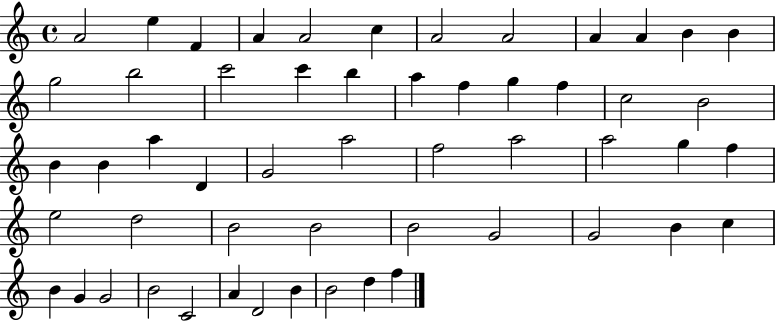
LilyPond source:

{
  \clef treble
  \time 4/4
  \defaultTimeSignature
  \key c \major
  a'2 e''4 f'4 | a'4 a'2 c''4 | a'2 a'2 | a'4 a'4 b'4 b'4 | \break g''2 b''2 | c'''2 c'''4 b''4 | a''4 f''4 g''4 f''4 | c''2 b'2 | \break b'4 b'4 a''4 d'4 | g'2 a''2 | f''2 a''2 | a''2 g''4 f''4 | \break e''2 d''2 | b'2 b'2 | b'2 g'2 | g'2 b'4 c''4 | \break b'4 g'4 g'2 | b'2 c'2 | a'4 d'2 b'4 | b'2 d''4 f''4 | \break \bar "|."
}